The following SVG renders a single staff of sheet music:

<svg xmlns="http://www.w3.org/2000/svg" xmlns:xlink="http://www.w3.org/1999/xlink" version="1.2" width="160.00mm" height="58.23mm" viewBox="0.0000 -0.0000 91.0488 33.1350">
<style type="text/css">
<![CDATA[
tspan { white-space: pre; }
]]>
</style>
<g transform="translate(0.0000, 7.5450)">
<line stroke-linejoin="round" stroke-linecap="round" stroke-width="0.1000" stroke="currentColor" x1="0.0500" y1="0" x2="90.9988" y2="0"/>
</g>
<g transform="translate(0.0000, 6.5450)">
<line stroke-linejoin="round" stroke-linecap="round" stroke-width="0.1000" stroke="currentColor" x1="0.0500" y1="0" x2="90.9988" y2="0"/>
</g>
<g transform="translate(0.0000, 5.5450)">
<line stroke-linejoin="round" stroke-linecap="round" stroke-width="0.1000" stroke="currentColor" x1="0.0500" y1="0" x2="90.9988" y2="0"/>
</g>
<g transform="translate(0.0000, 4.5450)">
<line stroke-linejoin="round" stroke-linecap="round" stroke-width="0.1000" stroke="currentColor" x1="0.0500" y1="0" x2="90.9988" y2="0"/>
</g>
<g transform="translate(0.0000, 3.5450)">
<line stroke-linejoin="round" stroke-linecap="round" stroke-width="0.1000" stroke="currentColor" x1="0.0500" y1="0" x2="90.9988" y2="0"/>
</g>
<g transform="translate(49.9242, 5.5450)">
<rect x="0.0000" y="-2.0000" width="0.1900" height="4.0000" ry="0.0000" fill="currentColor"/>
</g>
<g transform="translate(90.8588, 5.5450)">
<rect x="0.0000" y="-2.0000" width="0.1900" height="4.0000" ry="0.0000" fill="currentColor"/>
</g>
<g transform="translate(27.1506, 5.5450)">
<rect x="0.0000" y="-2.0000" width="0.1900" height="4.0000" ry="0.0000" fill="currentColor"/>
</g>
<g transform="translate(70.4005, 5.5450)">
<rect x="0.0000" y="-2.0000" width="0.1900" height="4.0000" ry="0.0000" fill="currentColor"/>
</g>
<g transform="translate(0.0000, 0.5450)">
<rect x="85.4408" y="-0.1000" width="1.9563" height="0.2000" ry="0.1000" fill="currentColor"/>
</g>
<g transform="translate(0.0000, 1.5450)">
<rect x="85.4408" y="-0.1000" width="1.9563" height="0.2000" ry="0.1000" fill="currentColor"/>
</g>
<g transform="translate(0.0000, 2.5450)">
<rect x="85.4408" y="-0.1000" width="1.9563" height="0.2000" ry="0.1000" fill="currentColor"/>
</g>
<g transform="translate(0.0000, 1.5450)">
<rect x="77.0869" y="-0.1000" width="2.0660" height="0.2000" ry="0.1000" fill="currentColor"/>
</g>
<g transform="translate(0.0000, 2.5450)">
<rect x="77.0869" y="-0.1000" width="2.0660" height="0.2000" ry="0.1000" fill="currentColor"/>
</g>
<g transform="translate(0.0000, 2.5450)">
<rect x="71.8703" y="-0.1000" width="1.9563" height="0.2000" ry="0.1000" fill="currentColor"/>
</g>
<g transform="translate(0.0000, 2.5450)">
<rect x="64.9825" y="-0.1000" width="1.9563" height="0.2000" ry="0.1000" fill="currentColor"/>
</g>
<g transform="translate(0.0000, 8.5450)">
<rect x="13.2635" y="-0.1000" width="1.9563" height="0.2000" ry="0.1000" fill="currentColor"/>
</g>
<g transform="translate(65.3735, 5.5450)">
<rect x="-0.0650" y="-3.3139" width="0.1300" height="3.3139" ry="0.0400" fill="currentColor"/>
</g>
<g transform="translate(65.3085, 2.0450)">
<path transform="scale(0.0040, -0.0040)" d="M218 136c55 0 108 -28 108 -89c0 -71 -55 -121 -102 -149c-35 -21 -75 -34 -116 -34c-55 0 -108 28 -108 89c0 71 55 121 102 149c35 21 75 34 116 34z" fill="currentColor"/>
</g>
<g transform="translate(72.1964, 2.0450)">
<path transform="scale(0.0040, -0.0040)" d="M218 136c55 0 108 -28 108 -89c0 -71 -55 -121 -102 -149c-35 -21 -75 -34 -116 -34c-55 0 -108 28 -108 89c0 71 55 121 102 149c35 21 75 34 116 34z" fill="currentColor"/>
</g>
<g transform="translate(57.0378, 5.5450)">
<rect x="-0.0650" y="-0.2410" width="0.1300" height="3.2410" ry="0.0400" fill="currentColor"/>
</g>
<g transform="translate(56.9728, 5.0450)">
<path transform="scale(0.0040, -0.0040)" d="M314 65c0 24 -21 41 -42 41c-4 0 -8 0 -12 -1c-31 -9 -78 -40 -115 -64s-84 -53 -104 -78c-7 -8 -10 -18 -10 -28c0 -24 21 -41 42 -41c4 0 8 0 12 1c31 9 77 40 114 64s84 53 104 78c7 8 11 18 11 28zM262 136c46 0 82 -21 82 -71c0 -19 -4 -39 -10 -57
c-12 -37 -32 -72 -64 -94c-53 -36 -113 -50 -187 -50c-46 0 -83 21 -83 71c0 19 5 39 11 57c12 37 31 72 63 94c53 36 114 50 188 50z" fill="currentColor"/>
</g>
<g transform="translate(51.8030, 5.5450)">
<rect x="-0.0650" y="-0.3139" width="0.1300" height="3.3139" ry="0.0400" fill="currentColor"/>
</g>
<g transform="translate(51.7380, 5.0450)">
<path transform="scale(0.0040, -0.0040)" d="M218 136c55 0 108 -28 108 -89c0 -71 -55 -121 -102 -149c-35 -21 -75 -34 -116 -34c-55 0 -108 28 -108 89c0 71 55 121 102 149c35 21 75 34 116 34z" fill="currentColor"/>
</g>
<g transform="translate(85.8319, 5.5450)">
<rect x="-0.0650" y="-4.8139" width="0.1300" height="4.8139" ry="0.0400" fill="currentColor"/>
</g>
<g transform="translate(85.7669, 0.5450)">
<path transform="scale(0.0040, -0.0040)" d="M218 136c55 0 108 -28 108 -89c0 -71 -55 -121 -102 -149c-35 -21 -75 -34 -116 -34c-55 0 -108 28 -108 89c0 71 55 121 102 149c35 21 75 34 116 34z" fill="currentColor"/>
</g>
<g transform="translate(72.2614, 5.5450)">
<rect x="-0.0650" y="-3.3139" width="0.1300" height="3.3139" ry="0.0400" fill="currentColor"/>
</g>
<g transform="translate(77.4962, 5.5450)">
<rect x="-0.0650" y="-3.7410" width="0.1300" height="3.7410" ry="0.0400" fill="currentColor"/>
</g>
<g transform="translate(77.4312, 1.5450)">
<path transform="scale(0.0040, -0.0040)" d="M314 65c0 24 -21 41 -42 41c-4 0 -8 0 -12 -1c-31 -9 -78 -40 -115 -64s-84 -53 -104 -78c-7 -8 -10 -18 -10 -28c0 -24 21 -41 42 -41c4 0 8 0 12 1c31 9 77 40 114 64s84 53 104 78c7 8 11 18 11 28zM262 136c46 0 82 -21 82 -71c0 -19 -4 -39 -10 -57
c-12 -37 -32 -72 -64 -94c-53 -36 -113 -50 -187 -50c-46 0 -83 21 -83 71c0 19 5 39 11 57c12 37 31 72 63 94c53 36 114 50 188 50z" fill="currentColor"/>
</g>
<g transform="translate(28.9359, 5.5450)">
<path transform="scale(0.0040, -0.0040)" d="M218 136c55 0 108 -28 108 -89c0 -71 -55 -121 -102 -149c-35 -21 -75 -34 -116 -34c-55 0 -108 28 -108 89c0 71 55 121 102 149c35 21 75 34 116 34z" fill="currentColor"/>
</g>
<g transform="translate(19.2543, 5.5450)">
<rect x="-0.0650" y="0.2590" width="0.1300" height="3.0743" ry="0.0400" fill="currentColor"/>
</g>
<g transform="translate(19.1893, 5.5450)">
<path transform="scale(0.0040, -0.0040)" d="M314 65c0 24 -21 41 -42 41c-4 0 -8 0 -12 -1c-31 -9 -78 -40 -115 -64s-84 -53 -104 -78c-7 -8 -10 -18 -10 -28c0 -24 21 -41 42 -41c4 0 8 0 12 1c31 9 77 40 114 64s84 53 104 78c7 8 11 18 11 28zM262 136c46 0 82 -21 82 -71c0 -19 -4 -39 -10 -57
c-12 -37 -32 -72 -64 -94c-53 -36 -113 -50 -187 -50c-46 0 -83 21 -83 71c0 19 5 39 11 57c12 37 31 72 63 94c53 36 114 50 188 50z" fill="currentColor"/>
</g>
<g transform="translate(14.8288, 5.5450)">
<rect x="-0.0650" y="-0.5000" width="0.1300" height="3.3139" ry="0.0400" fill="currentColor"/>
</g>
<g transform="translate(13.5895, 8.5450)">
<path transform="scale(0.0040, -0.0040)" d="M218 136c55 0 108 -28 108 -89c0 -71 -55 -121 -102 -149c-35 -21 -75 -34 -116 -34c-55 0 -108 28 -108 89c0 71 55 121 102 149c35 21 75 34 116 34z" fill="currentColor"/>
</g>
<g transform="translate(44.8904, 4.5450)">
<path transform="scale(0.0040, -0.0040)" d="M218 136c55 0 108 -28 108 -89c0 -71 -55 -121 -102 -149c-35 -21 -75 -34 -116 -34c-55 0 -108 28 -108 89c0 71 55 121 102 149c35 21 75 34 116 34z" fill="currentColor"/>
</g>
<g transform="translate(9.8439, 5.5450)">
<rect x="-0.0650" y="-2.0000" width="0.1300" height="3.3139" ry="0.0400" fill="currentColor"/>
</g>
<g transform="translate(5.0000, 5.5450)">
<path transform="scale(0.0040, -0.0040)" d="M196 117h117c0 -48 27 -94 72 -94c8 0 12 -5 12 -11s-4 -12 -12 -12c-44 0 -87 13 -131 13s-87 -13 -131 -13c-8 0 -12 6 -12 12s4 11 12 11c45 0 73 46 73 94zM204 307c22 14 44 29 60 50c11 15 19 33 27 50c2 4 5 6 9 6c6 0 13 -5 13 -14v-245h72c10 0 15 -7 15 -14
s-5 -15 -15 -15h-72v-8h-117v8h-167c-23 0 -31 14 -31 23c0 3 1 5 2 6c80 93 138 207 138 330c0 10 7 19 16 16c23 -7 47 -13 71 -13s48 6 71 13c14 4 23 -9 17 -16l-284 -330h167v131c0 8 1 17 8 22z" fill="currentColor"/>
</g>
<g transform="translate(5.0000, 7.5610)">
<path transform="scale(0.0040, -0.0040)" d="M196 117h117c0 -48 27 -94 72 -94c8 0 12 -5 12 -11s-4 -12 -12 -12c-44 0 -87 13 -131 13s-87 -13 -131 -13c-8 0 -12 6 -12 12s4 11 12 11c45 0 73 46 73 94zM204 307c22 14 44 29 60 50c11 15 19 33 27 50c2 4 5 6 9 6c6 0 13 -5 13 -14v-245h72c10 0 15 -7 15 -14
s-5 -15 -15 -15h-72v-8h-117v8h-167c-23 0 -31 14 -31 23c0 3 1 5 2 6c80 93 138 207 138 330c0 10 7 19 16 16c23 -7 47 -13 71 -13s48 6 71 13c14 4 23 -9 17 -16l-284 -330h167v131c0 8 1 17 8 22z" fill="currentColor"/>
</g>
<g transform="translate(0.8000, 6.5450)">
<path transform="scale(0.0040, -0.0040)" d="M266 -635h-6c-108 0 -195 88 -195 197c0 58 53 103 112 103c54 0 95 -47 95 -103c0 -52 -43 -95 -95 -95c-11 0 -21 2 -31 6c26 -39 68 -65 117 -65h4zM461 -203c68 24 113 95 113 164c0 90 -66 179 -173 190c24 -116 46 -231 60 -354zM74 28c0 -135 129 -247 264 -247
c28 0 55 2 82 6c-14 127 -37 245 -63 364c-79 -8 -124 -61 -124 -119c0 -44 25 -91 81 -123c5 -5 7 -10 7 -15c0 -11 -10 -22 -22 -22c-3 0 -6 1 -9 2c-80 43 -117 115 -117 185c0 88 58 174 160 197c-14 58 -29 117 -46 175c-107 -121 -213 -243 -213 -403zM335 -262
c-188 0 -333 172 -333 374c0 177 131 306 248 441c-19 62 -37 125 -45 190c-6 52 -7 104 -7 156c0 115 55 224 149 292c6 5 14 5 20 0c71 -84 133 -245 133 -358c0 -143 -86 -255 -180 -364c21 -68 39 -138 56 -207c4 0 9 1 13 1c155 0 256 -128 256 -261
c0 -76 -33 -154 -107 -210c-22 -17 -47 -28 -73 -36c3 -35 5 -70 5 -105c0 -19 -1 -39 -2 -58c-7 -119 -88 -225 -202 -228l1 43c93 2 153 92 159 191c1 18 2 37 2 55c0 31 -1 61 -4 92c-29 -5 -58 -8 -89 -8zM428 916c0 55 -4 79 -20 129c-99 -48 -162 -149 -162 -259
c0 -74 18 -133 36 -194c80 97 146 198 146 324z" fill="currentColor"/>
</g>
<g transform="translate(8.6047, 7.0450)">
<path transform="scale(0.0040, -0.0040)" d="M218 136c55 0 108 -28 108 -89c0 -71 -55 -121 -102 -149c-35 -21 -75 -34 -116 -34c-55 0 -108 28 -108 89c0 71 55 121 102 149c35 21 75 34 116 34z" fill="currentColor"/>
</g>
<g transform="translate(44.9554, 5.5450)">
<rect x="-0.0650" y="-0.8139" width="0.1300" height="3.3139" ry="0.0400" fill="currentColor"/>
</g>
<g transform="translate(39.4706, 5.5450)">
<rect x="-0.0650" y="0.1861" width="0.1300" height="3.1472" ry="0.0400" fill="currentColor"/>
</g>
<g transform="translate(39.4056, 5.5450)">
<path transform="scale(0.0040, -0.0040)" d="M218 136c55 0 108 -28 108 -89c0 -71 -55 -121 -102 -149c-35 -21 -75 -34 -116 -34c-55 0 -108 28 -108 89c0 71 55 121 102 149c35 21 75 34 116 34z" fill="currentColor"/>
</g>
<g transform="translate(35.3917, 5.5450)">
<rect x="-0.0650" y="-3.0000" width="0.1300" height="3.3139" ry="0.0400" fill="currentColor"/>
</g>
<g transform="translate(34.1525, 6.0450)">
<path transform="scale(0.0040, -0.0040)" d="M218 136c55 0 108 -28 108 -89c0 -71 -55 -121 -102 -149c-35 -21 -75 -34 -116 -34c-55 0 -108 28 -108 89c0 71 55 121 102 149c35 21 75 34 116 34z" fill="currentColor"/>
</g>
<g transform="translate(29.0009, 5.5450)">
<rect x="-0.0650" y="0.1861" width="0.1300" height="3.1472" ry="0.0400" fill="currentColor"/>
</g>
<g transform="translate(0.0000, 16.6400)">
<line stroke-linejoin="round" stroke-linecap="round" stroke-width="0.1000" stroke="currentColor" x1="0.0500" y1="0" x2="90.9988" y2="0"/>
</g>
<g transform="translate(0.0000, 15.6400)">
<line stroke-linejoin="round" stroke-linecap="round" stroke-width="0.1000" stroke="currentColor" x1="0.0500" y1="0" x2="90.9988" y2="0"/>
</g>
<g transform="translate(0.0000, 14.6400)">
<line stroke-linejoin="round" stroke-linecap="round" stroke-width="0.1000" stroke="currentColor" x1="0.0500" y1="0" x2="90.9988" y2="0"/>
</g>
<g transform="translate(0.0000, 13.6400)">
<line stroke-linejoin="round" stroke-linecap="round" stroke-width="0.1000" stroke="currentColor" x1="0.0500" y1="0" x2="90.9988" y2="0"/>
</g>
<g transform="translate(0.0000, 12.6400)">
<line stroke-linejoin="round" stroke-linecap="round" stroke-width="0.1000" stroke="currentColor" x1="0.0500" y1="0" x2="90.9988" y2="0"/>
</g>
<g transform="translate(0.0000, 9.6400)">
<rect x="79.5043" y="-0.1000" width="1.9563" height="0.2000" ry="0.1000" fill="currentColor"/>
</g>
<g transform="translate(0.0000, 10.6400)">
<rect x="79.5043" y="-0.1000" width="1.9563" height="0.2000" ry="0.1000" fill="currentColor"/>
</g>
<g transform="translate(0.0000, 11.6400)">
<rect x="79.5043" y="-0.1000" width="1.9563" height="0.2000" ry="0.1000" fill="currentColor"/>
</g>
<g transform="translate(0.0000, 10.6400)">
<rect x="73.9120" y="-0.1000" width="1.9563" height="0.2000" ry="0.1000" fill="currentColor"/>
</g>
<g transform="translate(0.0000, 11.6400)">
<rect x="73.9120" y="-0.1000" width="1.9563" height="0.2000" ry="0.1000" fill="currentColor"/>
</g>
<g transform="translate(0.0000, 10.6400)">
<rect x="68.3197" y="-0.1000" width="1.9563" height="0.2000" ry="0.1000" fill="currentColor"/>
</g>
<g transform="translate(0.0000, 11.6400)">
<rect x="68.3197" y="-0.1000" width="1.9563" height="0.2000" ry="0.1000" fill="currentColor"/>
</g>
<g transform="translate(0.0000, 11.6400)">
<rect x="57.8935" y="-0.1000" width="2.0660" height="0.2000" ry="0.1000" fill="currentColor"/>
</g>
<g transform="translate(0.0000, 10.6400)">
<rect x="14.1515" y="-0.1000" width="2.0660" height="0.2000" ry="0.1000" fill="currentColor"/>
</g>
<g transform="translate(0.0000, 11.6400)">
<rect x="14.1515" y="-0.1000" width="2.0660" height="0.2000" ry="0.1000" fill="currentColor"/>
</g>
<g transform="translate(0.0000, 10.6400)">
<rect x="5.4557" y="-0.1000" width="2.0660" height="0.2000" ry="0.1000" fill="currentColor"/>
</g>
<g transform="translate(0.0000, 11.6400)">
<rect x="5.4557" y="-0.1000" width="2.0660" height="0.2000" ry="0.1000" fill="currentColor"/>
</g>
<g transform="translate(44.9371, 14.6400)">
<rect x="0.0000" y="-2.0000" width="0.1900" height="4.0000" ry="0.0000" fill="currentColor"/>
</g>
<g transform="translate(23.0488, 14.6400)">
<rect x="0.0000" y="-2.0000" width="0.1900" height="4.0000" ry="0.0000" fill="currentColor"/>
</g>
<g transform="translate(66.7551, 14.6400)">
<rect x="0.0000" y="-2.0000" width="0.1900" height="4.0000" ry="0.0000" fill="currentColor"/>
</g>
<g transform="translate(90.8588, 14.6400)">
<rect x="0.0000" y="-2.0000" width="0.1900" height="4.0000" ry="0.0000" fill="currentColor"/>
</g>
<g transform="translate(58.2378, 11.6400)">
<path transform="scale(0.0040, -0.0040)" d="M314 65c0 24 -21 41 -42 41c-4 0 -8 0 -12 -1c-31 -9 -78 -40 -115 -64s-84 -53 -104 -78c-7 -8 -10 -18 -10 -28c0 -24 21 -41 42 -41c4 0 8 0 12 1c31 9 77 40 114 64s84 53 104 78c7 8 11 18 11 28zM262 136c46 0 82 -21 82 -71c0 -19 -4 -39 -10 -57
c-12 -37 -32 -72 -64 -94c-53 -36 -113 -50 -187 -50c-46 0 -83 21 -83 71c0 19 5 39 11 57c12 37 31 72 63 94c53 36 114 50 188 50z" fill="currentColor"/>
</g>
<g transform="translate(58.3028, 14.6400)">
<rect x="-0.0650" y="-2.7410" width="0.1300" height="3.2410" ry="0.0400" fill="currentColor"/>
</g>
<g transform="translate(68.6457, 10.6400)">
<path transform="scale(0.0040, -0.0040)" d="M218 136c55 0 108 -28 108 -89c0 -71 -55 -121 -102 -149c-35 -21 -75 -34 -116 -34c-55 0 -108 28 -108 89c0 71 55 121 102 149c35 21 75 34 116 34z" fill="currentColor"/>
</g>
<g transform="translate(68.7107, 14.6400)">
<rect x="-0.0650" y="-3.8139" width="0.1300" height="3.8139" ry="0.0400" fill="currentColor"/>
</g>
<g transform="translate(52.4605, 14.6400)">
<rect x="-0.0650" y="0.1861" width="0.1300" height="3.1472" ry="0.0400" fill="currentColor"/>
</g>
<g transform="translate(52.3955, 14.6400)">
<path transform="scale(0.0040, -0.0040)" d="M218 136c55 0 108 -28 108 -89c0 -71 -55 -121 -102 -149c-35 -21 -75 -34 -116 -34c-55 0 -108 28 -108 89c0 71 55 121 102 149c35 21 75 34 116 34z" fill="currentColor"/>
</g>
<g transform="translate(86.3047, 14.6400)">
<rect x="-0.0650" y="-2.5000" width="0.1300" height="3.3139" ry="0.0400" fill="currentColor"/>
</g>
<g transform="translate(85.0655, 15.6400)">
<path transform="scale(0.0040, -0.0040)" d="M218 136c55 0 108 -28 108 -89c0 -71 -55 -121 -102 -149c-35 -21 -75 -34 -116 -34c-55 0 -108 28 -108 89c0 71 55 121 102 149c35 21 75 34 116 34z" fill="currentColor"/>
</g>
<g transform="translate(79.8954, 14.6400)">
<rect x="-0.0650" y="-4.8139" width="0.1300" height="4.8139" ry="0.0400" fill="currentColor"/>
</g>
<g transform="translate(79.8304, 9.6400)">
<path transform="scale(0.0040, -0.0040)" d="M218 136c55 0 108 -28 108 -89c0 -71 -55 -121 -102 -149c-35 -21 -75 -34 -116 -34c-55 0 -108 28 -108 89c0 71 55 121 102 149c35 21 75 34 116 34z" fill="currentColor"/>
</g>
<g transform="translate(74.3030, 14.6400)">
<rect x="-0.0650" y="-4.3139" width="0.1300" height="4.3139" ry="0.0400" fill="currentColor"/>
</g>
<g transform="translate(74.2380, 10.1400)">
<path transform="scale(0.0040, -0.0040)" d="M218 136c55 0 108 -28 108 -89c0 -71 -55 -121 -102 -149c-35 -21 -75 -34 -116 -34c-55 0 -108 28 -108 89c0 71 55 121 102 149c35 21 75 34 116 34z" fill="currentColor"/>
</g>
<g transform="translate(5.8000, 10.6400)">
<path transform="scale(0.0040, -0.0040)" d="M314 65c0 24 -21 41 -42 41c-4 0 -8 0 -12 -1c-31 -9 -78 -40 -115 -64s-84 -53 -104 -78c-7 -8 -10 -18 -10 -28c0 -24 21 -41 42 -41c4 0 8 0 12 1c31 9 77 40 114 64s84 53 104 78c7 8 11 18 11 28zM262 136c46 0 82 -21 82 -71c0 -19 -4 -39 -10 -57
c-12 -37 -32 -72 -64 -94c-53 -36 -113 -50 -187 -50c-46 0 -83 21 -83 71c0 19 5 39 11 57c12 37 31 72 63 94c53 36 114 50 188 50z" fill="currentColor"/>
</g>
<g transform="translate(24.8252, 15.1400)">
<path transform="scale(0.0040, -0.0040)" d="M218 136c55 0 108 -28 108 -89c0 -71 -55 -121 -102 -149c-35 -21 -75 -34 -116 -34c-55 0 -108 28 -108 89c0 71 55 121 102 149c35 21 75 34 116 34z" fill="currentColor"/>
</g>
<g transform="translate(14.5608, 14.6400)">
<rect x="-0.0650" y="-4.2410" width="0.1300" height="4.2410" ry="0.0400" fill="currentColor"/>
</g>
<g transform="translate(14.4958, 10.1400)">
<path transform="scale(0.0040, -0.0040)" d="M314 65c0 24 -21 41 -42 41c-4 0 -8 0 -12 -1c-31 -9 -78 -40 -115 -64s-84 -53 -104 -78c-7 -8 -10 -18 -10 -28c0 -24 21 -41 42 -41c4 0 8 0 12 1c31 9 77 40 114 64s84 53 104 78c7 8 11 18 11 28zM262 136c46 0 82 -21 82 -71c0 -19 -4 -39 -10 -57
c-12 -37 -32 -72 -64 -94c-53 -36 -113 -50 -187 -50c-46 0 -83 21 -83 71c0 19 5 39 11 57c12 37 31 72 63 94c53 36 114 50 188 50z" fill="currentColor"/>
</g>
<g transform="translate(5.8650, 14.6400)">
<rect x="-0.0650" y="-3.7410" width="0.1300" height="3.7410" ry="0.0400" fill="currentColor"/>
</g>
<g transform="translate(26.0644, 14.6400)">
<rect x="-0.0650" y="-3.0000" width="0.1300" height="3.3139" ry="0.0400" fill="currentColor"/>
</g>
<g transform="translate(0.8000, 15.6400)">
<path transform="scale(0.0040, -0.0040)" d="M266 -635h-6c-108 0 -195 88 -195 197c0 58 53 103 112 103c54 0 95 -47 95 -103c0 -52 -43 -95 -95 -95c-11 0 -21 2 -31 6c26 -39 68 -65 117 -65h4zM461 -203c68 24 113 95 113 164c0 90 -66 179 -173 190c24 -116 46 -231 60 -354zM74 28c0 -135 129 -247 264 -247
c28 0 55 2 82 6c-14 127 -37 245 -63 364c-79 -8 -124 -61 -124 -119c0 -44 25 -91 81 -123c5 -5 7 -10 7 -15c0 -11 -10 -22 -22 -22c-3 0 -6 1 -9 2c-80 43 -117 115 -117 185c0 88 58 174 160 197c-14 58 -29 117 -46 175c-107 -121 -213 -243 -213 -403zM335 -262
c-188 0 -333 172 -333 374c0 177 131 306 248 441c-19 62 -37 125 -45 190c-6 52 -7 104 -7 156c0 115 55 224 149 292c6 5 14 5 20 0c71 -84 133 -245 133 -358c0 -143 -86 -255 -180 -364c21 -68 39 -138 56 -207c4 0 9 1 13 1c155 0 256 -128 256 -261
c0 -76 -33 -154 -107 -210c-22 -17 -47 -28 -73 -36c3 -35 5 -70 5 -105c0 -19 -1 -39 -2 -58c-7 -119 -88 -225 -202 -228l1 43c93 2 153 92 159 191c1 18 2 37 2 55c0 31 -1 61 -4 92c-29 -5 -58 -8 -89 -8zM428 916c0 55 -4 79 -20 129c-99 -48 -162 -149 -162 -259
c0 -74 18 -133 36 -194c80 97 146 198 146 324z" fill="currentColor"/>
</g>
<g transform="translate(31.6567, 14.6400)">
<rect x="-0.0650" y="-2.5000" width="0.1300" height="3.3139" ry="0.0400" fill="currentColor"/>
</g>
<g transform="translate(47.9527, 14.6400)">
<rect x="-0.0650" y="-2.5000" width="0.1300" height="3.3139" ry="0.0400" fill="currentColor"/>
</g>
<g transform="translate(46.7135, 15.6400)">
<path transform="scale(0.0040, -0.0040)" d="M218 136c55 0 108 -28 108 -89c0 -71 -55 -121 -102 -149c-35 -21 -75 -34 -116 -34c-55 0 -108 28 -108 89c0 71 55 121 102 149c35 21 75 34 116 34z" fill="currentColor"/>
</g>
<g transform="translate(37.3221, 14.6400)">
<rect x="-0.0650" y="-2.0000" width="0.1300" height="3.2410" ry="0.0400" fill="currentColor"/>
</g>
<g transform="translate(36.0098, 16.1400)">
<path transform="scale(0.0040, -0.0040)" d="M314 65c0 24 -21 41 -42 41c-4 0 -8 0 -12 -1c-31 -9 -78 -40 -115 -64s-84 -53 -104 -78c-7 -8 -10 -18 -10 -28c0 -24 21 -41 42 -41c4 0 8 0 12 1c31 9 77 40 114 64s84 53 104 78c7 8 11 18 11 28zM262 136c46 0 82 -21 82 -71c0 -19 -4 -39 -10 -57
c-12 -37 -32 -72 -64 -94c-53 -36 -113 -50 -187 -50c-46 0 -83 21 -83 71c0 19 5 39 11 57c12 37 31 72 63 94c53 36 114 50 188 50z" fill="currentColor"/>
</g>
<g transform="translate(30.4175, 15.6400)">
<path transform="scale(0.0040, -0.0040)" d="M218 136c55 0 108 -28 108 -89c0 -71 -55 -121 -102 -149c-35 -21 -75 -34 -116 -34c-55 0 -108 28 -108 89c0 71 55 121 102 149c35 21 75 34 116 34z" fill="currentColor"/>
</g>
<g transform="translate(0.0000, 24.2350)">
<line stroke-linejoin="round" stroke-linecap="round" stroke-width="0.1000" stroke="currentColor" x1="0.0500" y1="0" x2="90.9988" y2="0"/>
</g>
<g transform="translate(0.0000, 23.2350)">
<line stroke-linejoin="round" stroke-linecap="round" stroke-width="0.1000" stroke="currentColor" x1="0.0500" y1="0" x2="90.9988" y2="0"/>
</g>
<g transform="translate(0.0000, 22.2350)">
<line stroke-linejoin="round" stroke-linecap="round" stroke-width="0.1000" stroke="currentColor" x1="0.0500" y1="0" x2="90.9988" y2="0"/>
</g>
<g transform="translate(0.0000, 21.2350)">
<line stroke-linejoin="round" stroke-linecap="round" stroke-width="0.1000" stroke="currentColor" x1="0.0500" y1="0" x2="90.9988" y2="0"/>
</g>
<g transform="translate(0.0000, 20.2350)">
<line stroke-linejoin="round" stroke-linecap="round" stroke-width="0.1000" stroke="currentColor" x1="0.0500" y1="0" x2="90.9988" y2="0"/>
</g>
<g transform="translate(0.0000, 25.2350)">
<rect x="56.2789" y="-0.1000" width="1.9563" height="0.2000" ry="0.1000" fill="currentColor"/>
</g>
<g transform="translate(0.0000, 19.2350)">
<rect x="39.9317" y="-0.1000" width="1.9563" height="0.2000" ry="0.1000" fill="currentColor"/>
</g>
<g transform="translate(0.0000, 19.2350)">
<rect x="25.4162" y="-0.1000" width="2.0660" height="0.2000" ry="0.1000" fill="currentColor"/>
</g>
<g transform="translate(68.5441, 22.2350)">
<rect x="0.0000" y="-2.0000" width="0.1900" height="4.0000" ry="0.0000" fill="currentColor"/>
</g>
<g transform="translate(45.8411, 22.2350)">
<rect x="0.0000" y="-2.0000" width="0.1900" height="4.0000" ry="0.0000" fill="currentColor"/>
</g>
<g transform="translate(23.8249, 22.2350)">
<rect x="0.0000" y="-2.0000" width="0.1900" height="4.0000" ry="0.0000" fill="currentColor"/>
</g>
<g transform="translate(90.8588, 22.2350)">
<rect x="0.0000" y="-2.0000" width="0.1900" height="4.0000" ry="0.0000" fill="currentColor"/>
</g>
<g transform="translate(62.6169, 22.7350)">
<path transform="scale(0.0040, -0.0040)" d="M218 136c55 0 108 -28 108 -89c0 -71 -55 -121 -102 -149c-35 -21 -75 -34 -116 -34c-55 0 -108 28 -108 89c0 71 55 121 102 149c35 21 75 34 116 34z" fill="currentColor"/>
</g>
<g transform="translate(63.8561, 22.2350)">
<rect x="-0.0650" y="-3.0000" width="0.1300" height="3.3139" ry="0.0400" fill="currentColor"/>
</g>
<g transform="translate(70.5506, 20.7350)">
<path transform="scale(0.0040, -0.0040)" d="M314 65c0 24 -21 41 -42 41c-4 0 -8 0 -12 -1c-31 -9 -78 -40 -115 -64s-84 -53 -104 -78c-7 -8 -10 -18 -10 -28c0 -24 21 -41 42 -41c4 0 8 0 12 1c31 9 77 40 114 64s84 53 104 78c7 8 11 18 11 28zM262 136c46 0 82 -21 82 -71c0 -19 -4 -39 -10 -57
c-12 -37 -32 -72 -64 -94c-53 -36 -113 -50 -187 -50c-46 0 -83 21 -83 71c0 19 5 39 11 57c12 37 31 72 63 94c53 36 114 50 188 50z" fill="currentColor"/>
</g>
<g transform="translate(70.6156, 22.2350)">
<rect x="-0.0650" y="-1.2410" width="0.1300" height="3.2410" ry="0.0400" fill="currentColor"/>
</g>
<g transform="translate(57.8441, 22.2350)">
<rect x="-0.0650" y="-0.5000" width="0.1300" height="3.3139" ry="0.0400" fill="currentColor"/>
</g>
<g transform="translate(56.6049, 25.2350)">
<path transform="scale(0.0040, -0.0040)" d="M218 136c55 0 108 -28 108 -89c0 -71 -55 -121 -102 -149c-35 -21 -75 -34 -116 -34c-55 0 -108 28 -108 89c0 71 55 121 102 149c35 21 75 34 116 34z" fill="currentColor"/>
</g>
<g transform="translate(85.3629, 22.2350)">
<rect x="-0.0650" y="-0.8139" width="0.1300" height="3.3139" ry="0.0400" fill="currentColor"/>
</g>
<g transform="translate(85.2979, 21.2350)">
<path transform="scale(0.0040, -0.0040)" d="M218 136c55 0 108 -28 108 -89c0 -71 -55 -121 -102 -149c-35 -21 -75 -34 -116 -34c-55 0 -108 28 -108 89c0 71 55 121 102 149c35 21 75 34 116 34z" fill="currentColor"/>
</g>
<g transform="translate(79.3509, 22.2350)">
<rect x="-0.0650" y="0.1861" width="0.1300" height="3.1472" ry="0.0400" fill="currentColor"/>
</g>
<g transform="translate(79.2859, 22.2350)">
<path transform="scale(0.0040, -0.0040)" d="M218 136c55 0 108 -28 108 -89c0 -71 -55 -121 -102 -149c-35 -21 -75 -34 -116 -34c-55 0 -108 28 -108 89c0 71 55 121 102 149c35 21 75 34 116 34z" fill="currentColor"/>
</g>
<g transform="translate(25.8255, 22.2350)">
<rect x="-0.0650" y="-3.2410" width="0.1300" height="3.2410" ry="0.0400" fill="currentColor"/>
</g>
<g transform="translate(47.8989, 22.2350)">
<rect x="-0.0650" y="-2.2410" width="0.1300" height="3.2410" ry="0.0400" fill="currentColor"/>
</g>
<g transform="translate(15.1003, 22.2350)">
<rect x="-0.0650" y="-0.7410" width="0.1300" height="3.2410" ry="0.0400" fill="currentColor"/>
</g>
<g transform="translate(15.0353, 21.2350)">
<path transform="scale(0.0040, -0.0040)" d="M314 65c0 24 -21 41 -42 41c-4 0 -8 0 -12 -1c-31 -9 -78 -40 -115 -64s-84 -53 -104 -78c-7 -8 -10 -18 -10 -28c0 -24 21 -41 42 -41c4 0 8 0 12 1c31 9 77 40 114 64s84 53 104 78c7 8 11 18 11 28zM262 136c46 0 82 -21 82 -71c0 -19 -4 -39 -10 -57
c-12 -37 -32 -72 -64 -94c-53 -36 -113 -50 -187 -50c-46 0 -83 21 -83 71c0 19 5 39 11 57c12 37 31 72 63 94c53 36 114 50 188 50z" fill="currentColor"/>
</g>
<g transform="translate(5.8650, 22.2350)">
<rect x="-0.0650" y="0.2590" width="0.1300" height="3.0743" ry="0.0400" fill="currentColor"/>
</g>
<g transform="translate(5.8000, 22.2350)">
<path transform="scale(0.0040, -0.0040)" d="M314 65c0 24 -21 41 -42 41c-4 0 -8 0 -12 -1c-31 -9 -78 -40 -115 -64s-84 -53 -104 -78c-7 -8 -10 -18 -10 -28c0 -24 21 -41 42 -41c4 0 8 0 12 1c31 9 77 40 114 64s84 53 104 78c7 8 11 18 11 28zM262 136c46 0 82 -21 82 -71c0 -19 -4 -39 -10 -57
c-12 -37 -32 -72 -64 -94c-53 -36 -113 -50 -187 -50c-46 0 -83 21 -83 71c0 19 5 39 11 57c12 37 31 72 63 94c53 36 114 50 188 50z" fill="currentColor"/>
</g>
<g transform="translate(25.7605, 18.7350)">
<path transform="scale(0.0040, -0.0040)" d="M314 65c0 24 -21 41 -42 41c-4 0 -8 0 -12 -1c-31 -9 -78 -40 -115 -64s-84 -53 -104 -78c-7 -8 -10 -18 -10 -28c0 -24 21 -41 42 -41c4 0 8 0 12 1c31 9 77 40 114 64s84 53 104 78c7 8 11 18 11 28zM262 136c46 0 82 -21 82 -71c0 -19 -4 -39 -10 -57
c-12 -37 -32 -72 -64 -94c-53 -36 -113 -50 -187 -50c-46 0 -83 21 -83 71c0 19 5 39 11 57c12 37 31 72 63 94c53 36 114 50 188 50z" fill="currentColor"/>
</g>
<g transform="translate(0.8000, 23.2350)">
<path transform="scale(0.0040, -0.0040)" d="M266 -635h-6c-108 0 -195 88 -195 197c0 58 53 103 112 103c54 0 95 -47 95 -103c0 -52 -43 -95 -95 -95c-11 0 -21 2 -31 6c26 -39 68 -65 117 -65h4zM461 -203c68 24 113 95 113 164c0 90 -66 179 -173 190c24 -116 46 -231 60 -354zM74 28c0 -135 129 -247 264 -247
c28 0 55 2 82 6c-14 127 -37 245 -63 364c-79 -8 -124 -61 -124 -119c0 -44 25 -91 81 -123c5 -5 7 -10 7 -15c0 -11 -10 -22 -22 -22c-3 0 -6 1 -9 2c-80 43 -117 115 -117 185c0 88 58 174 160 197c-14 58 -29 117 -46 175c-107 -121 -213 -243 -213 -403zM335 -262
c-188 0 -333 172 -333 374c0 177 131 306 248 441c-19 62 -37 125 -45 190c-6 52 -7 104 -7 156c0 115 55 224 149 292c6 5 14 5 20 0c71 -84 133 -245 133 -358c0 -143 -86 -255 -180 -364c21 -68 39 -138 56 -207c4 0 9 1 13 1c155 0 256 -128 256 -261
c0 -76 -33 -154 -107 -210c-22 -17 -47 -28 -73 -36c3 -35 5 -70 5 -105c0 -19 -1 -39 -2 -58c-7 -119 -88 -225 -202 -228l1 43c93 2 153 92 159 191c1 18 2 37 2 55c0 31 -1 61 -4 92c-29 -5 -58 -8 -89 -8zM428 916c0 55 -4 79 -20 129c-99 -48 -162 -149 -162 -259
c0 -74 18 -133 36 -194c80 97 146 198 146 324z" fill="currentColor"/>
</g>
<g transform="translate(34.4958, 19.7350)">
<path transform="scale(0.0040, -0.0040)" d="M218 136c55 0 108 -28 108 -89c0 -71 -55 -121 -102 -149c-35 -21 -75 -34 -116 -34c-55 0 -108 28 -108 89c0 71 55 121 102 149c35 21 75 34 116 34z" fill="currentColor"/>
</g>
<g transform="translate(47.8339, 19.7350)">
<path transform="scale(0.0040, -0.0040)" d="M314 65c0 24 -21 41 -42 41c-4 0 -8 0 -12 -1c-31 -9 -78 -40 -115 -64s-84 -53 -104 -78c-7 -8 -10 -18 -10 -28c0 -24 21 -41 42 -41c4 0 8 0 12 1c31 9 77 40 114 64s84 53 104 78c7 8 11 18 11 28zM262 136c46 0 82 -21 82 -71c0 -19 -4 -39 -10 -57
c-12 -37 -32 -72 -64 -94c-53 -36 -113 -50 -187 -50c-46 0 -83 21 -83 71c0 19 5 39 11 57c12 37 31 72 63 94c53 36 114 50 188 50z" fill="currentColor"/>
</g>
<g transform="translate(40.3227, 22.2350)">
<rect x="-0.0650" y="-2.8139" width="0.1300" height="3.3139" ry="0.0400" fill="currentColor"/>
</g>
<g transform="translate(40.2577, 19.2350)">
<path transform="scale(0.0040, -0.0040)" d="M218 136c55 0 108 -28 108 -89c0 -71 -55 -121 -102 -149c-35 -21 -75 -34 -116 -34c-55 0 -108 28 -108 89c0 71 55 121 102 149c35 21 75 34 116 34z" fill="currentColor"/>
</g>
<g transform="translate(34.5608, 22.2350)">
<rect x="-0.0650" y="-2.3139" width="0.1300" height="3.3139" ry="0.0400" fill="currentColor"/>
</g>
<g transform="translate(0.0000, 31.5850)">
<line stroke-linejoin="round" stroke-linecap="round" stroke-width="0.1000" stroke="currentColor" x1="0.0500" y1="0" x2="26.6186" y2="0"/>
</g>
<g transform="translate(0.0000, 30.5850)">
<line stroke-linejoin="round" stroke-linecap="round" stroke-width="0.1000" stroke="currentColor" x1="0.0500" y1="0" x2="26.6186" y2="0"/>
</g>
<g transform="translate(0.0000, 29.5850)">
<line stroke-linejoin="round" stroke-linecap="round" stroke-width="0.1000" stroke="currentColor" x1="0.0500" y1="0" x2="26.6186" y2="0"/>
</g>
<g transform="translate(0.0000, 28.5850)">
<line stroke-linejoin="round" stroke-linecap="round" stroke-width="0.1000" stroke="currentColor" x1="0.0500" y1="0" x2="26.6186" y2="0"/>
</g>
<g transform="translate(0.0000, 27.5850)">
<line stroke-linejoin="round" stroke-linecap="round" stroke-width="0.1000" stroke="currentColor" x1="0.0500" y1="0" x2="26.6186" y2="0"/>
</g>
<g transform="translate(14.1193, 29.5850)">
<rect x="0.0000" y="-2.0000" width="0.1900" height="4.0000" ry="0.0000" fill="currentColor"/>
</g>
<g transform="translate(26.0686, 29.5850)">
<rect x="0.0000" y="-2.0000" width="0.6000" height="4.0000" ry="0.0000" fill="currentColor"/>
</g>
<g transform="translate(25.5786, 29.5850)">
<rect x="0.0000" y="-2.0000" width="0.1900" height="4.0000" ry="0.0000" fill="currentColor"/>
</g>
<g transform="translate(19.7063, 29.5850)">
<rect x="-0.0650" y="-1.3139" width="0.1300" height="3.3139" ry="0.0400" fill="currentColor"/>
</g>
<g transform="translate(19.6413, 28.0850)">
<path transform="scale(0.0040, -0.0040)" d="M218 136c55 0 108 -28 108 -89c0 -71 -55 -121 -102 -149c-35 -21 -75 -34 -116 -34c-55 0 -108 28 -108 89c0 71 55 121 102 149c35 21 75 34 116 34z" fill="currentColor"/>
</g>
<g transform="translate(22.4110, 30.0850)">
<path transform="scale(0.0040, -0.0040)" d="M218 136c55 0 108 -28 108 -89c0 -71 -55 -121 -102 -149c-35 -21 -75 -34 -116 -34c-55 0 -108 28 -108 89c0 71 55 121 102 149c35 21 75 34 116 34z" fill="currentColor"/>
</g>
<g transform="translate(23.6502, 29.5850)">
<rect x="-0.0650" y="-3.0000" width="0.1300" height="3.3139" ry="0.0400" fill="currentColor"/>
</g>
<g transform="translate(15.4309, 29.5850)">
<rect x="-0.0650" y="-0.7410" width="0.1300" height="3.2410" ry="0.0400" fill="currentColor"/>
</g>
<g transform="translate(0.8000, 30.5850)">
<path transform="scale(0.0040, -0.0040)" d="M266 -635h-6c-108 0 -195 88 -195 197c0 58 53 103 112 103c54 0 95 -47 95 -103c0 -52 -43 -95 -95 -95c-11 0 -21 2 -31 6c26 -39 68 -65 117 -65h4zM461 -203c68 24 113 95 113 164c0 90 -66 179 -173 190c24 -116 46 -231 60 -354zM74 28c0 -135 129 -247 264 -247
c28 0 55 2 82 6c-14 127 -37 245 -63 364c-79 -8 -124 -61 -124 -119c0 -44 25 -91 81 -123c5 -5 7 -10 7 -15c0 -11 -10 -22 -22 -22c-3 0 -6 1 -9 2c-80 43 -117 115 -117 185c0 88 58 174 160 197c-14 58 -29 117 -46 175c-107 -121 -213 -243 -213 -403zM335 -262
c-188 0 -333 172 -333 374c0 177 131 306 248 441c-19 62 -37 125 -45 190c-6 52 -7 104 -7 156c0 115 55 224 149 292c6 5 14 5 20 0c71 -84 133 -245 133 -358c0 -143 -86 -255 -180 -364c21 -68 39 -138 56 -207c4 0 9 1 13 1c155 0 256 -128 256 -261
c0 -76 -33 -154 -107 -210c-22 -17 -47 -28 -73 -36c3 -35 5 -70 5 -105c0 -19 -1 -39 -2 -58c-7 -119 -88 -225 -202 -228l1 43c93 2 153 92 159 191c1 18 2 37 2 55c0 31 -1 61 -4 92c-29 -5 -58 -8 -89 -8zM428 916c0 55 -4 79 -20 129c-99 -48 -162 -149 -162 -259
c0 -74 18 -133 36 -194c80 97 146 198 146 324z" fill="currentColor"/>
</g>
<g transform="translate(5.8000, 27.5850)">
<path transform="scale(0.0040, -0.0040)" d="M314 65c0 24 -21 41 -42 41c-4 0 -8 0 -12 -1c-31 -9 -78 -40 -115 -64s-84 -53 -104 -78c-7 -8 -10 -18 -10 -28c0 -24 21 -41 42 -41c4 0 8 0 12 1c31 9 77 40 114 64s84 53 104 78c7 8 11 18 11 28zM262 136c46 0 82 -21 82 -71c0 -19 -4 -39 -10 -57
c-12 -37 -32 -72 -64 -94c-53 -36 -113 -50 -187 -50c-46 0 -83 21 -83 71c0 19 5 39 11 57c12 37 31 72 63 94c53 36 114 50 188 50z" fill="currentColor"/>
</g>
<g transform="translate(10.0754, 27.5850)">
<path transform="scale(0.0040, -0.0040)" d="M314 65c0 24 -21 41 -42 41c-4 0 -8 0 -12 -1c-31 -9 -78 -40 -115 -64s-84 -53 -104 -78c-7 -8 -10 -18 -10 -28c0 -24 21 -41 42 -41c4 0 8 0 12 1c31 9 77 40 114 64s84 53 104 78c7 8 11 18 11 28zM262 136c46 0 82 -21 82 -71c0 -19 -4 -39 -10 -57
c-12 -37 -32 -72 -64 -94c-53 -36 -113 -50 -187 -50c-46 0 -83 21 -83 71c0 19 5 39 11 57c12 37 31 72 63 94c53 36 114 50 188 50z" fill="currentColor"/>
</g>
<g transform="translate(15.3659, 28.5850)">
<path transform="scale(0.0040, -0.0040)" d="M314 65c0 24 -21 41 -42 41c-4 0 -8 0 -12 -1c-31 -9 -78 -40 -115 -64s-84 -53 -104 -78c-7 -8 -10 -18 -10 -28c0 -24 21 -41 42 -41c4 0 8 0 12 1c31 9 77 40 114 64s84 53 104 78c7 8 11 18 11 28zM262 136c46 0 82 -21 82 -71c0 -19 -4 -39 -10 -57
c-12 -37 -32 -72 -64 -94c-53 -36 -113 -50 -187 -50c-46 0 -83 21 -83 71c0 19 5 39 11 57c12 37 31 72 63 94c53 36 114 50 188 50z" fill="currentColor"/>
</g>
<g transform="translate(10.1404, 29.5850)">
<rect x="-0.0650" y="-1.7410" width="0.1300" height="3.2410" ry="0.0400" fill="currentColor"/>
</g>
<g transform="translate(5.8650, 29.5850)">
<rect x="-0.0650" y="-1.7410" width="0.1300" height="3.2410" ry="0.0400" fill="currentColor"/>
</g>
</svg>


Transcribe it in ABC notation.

X:1
T:
M:4/4
L:1/8
K:C
F2 C2 B4 | B2 A2 B2 d2 | c2 c4 b2 | b2 c'4 e'2 |
c'4 d'4 | A2 G2 F4 | G2 B2 a4 | c'2 d'2 e'2 G2 |
B4 d4 | b4 g2 a2 | g4 C2 A2 | e4 B2 d2 |
f4 f4 | d4 e2 A2 |]